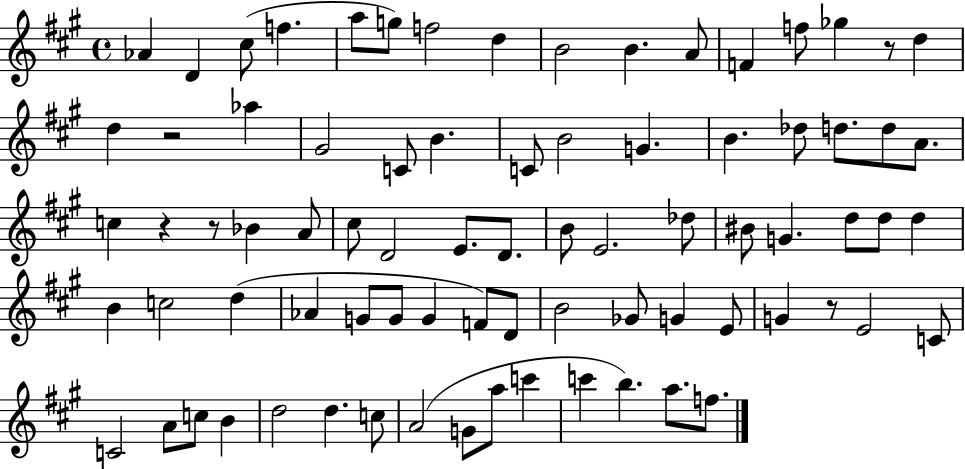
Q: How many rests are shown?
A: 5